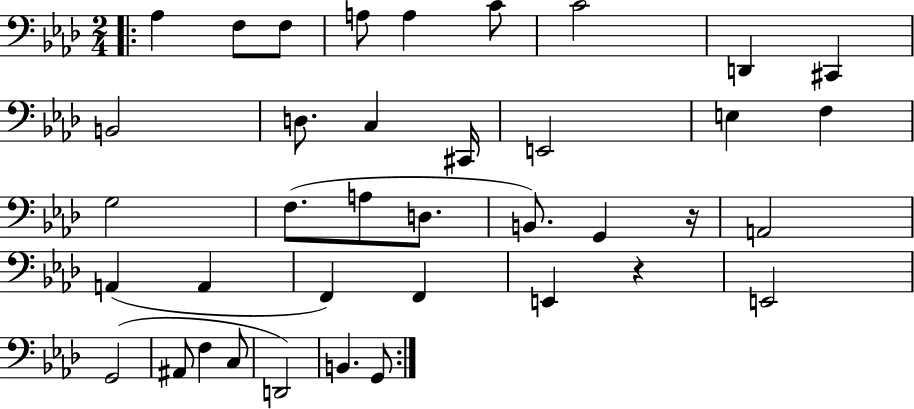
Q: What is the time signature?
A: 2/4